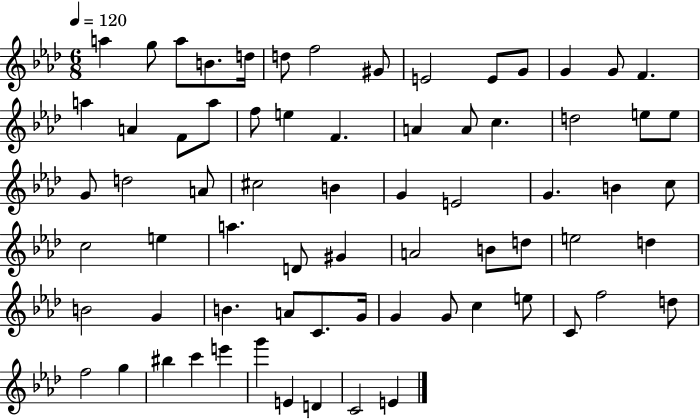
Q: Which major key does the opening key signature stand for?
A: Ab major